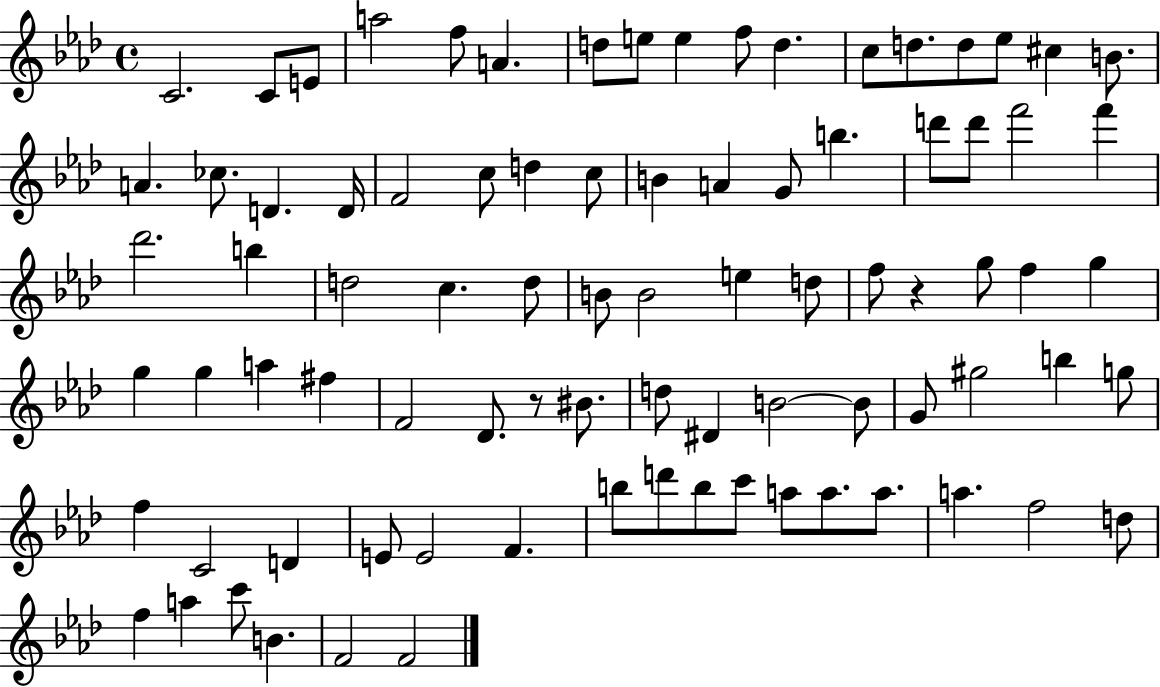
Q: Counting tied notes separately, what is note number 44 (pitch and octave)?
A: G5